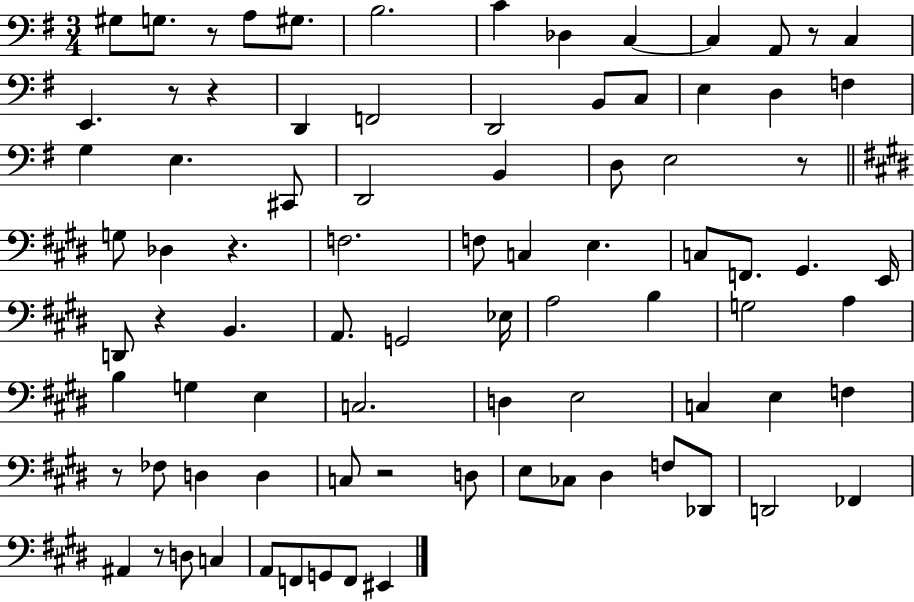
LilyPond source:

{
  \clef bass
  \numericTimeSignature
  \time 3/4
  \key g \major
  gis8 g8. r8 a8 gis8. | b2. | c'4 des4 c4~ | c4 a,8 r8 c4 | \break e,4. r8 r4 | d,4 f,2 | d,2 b,8 c8 | e4 d4 f4 | \break g4 e4. cis,8 | d,2 b,4 | d8 e2 r8 | \bar "||" \break \key e \major g8 des4 r4. | f2. | f8 c4 e4. | c8 f,8. gis,4. e,16 | \break d,8 r4 b,4. | a,8. g,2 ees16 | a2 b4 | g2 a4 | \break b4 g4 e4 | c2. | d4 e2 | c4 e4 f4 | \break r8 fes8 d4 d4 | c8 r2 d8 | e8 ces8 dis4 f8 des,8 | d,2 fes,4 | \break ais,4 r8 d8 c4 | a,8 f,8 g,8 f,8 eis,4 | \bar "|."
}